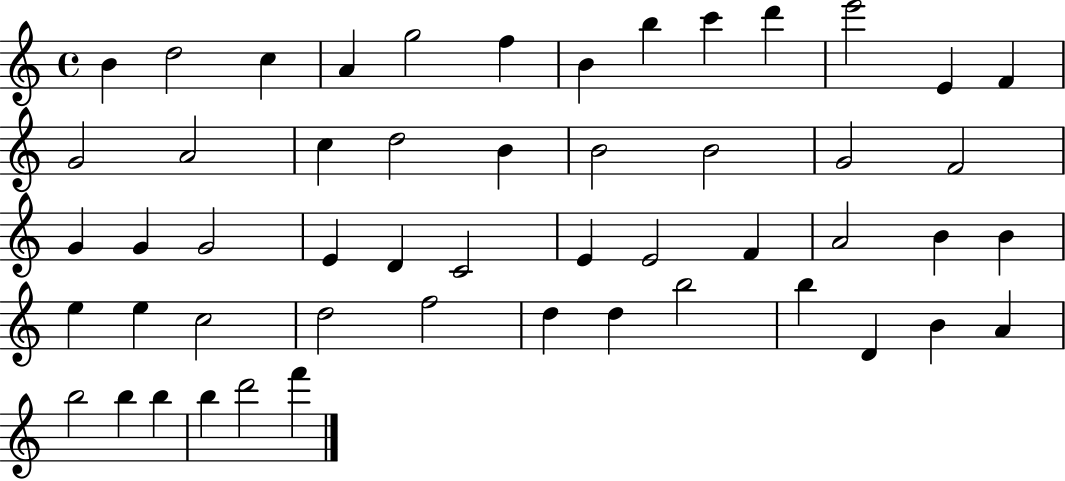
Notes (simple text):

B4/q D5/h C5/q A4/q G5/h F5/q B4/q B5/q C6/q D6/q E6/h E4/q F4/q G4/h A4/h C5/q D5/h B4/q B4/h B4/h G4/h F4/h G4/q G4/q G4/h E4/q D4/q C4/h E4/q E4/h F4/q A4/h B4/q B4/q E5/q E5/q C5/h D5/h F5/h D5/q D5/q B5/h B5/q D4/q B4/q A4/q B5/h B5/q B5/q B5/q D6/h F6/q